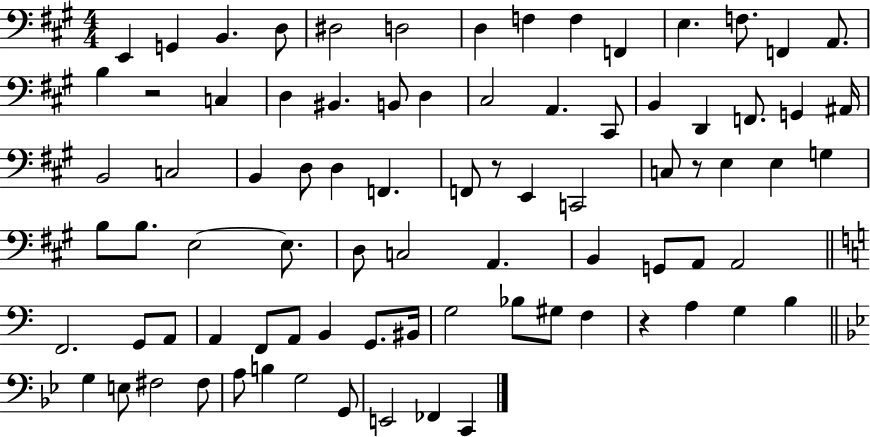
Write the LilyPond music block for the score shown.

{
  \clef bass
  \numericTimeSignature
  \time 4/4
  \key a \major
  e,4 g,4 b,4. d8 | dis2 d2 | d4 f4 f4 f,4 | e4. f8. f,4 a,8. | \break b4 r2 c4 | d4 bis,4. b,8 d4 | cis2 a,4. cis,8 | b,4 d,4 f,8. g,4 ais,16 | \break b,2 c2 | b,4 d8 d4 f,4. | f,8 r8 e,4 c,2 | c8 r8 e4 e4 g4 | \break b8 b8. e2~ e8. | d8 c2 a,4. | b,4 g,8 a,8 a,2 | \bar "||" \break \key c \major f,2. g,8 a,8 | a,4 f,8 a,8 b,4 g,8. bis,16 | g2 bes8 gis8 f4 | r4 a4 g4 b4 | \break \bar "||" \break \key g \minor g4 e8 fis2 fis8 | a8 b4 g2 g,8 | e,2 fes,4 c,4 | \bar "|."
}